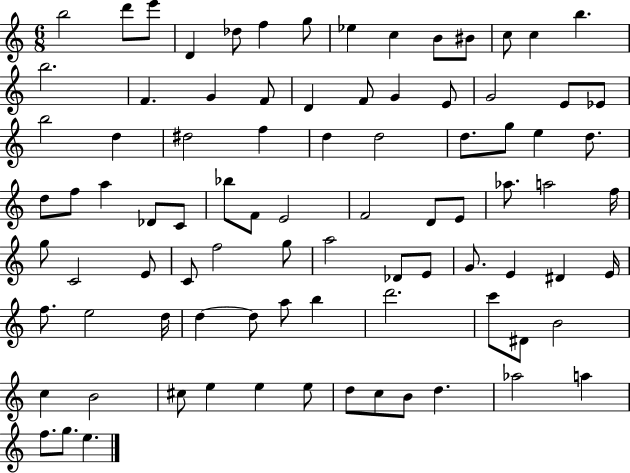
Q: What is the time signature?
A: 6/8